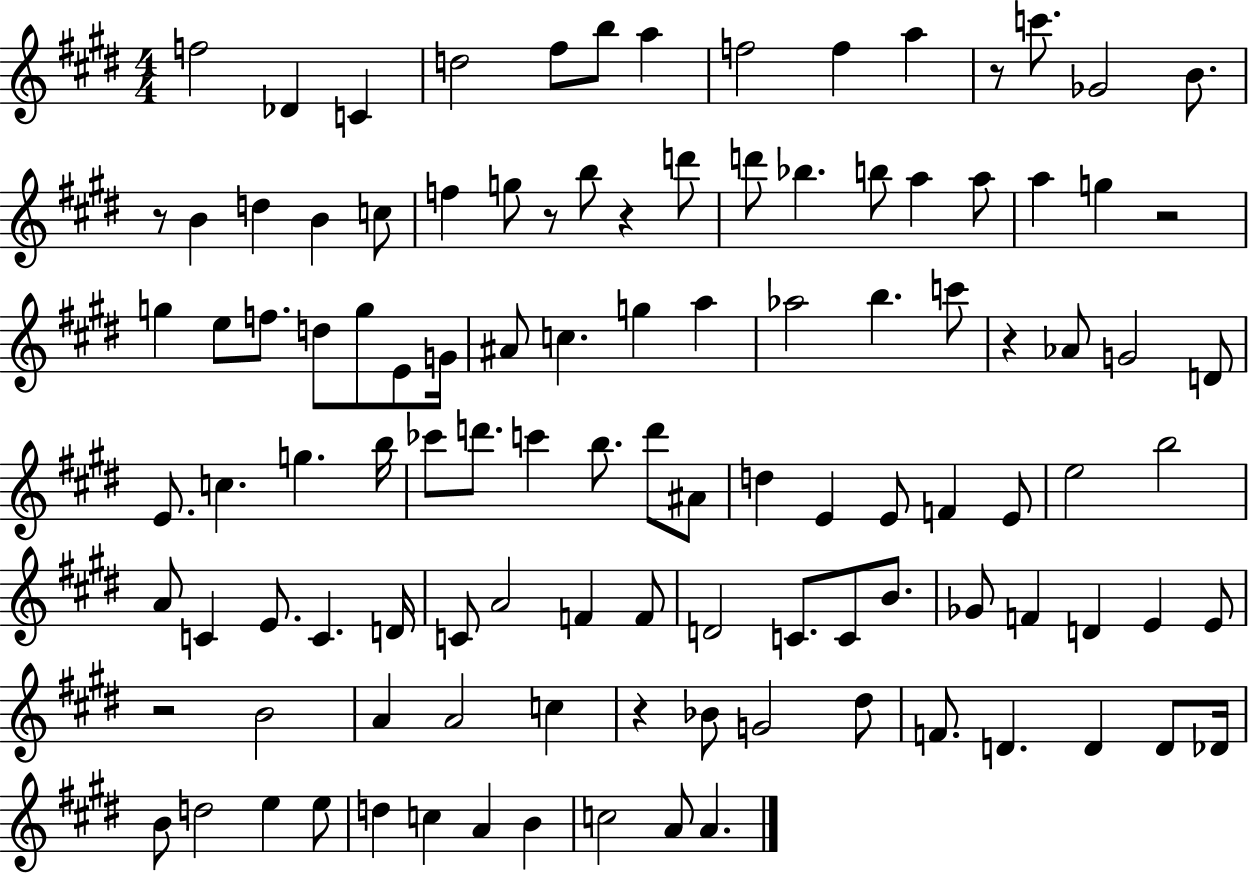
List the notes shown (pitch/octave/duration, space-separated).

F5/h Db4/q C4/q D5/h F#5/e B5/e A5/q F5/h F5/q A5/q R/e C6/e. Gb4/h B4/e. R/e B4/q D5/q B4/q C5/e F5/q G5/e R/e B5/e R/q D6/e D6/e Bb5/q. B5/e A5/q A5/e A5/q G5/q R/h G5/q E5/e F5/e. D5/e G5/e E4/e G4/s A#4/e C5/q. G5/q A5/q Ab5/h B5/q. C6/e R/q Ab4/e G4/h D4/e E4/e. C5/q. G5/q. B5/s Cb6/e D6/e. C6/q B5/e. D6/e A#4/e D5/q E4/q E4/e F4/q E4/e E5/h B5/h A4/e C4/q E4/e. C4/q. D4/s C4/e A4/h F4/q F4/e D4/h C4/e. C4/e B4/e. Gb4/e F4/q D4/q E4/q E4/e R/h B4/h A4/q A4/h C5/q R/q Bb4/e G4/h D#5/e F4/e. D4/q. D4/q D4/e Db4/s B4/e D5/h E5/q E5/e D5/q C5/q A4/q B4/q C5/h A4/e A4/q.